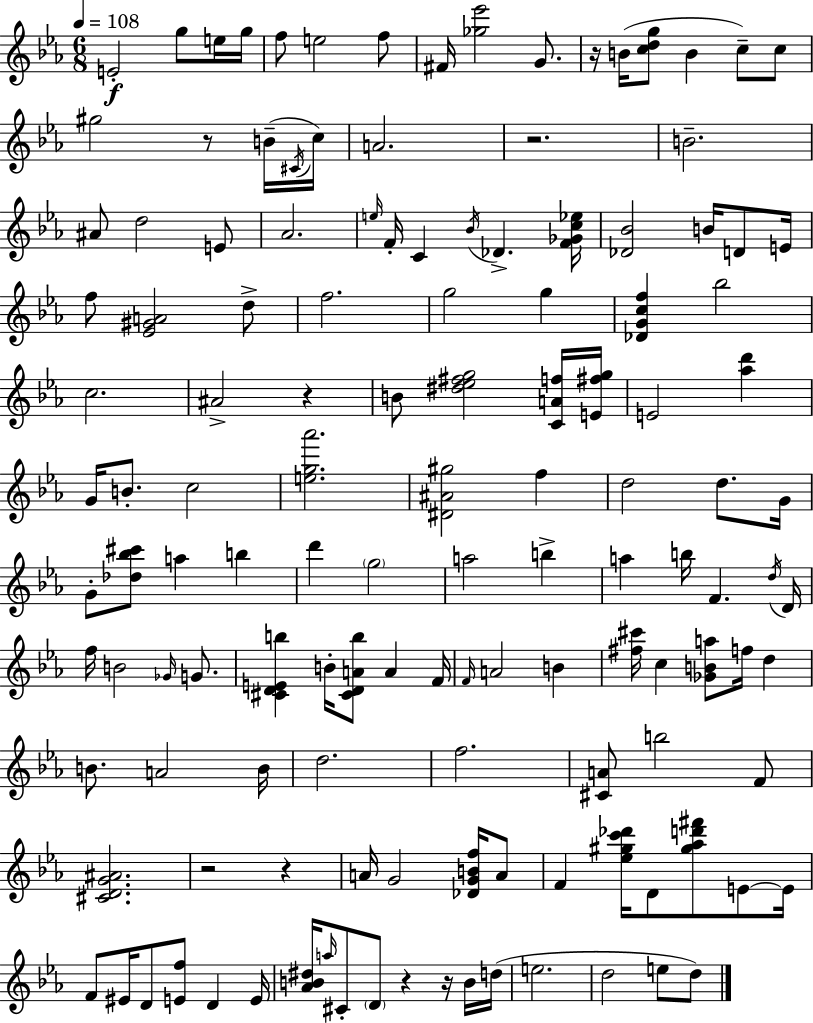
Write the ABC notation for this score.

X:1
T:
M:6/8
L:1/8
Q:1/4=108
K:Cm
!f!.=E4 g =e/2 g/2 | f =e4 f | ^F/2 [_ge']4 =G3/2 | z/2 (=B/2 [cdg] =B2 !tenuto!c) c |
^g4 z (!tenuto!=B/2 {/^C/2} =c/2) | =A6 | z6 | !tenuto!=B6 |
^A d4 =E | A6 | {=e/2} .F/2 C2 {/B/2} !accent!_D3 [F_Gc_e]/2 | [_DB]4 =B/2 =D =E/2 |
f [E^G=A]4 !accent!d | f6 | g4 g2 | [_DGcf]2 b4 |
c6 | !accent!^A4 z2 | =B [^de^fg]4 [C=A=f]/2 [=E^fg]/2 | =E4 [ad']2 |
G/2 .=B3/2 c4 | [=ega']6 | [^D^A^g]4 f2 | d4 d3/2 G/2 |
.G [_db^c'] =a2 =b2 | d'2 g4 | =a4 !accent!=b2 | =a2 =b/2 F3 {/d/2} D/2 |
f/2 =B4 {_G/2} =G3/2 | [^CD=E=b]2 .=B/2 [^CD=A=b] =A2 F/2 | {F/2} =A4 =B2 | [^f^c']/2 =c2 [_G=B=a] =f/2 d2 |
=B3/2 =A4 =B/2 | d6 | f6 | [^C=A] =b4 F |
[^CDG^A]6 | z4 z2 | =A/2 G4 [_DG=Bf]/2 =A | F2 [e^gc'_d']/2 =D [^ga=d'^f'] =E- =E/2 |
F ^E/2 D [=Ef] D2 =E/2 | [A=B^d]/2 {=a/2} .^C =D z2 z/2 =B/2 (=d/2 | =e6 | d4 =e d) |]